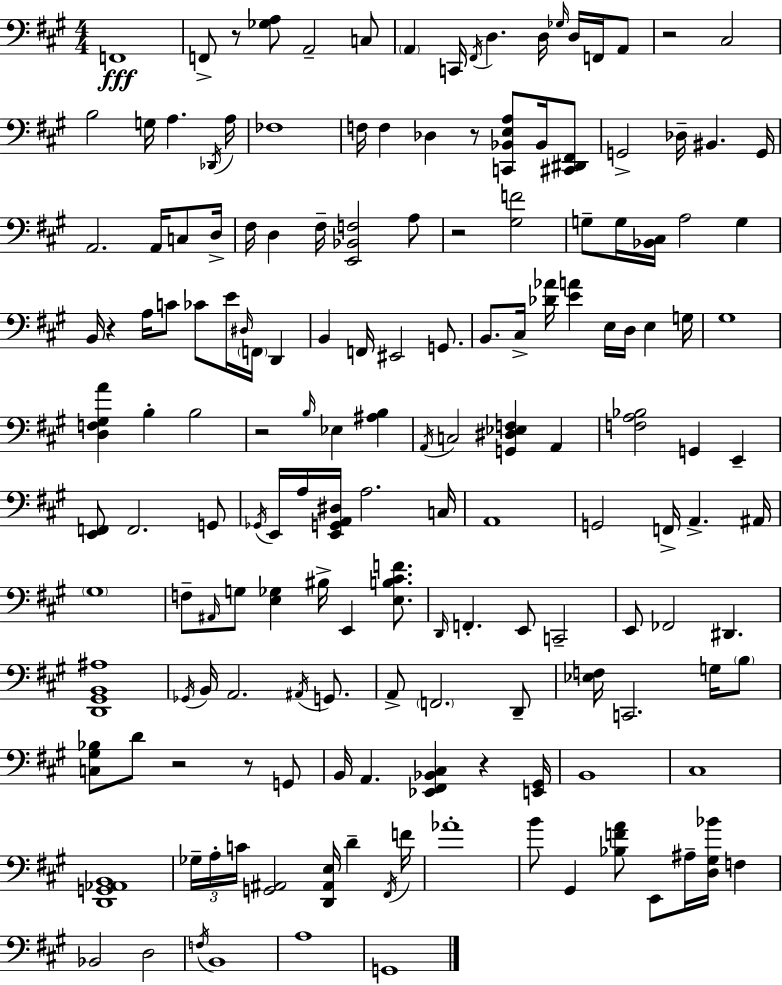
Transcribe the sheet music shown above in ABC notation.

X:1
T:
M:4/4
L:1/8
K:A clef=bass
!fff!=F,,8 | !accent!=F,, z [_G,A,] !tenuto!A,,4 =C, | A,,2 =C,,/2 {/F,,/2} D,3 D,/2 {_G,/2} D,/2 =F,,/2 A,, | z4 C,4 |
B,4 =G,/2 A,3 {/_D,,/2} A,/2 | _F,8 | =F,/2 =F,2 _D,2 z [=C,,_B,,E,A,] _B,,/2 [^C,,^D,,^F,,] | !accent!=G,,4 !tenuto!_D,/2 ^B,,3 =G,,/2 |
A,,6 A,,/2 =C, !accent!D,/2 | F,/2 D,2 !tenuto!F,/2 [E,,_B,,=F,]4 A, | z4 [G,=F]4 | !tenuto!=G, =G,/2 [_B,,C,]/2 A,4 =G,2 |
B,,/2 z2 A,/2 =C _C E/2 {^D,/2} =F,,/2 =D,,2 | B,,2 =F,,/2 ^E,,4 =G,,3/2 | B,,3/2 !accent!C,/2 [_D_A]/2 [E=A]2 E,/2 =D,/2 E,2 =G,/2 | G,8 |
[D,=F,G,A]2 .B,2 B,4 | z4 {B,/2} _E,2 [^A,B,]2 | {/A,,/2} =C,4 [=G,,^D,_E,=F,]2 A,,2 | [=F,A,_B,]4 =G,,2 !tenuto!E,,2 |
[E,,=F,,] =F,,6 =G,, | {/_G,,/2} E,,/2 A,/2 [E,,=G,,A,,^D,]/2 A,6 =C,/2 | A,,8 | =G,,4 !accent!=F,,/2 !accent!A,,3 ^A,,/2 |
G,8 | !tenuto!=F, {^A,,/2} =G, [E,_G,]2 !accent!^B,/2 E,,2 [E,=B,C=F]3/2 | {D,,/2} .=F,,3 E,, !tenuto!=C,,4 | E,, _F,,4 ^D,,3 |
[D,,G,,B,,^A,]8 | {/_G,,/2} B,,/2 A,,6 {/^A,,/2} =G,,3/2 | !accent!A,, =F,,6 !tenuto!D,, | [_E,=F,]/2 =C,,6 =G,/2 B, |
[=C,G,_B,] D z4 z =G,, | B,,/2 A,,3 [_E,,F,,_B,,C,]2 z2 [=E,,G,,]/2 | B,,8 | C,8 |
[D,,=G,,_A,,B,,]8 | (3!tenuto!_G,/2 .A,/2 =C/2 [=G,,^A,,]4 [D,,^A,,E,]/2 !tenuto!D2 {/F,,/2} =F/2 | ._A8 | B G,,2 [_B,=FA] E,, !tenuto!^A,/2 [D,G,_B]/2 =F,2 |
_B,,4 D,4 | {/=F,/2} B,,8 | A,8 | =G,,8 |]